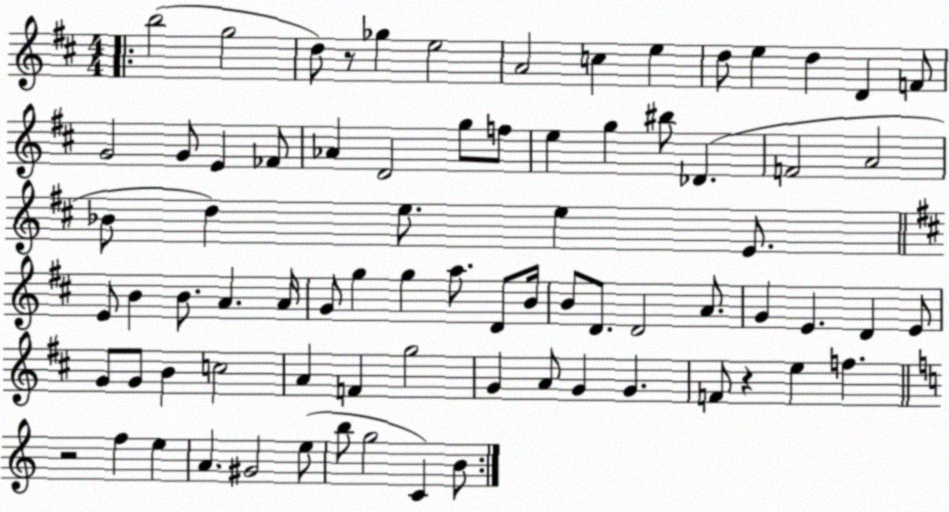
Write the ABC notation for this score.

X:1
T:
M:4/4
L:1/8
K:D
|: (b4 g4 | d) z _g2 e4 | A4 =c2 e2 | d e2 d2 D2 =F |
G4 G E2 _F | _A2 D4 g =f | e2 g2 ^b (_D3 | =F4 A4 |
_B d2) e3/2 e2 E3/2 ||
K:D
E B2 B3/2 A3 A/2 | G g2 g2 a3/2 D B/2 | B D3/2 D4 A3/2 | G2 E3 D2 E |
G G B2 =c4 | A2 =F2 g4 | G2 A G2 G3 | =F z2 e2 =f3 ||
K:Am
z4 f2 e2 | A3 ^G4 (e | b g4 C2) B :|